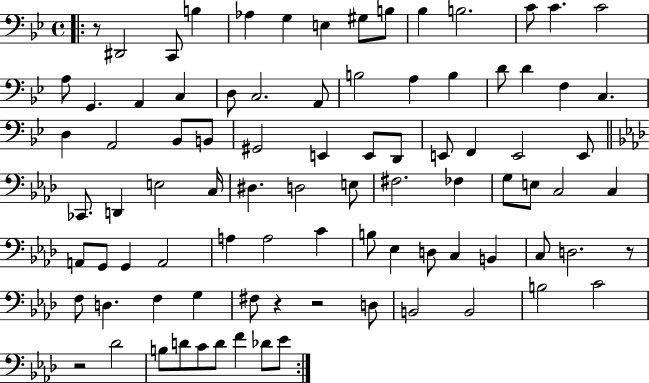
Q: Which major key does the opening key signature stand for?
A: Bb major